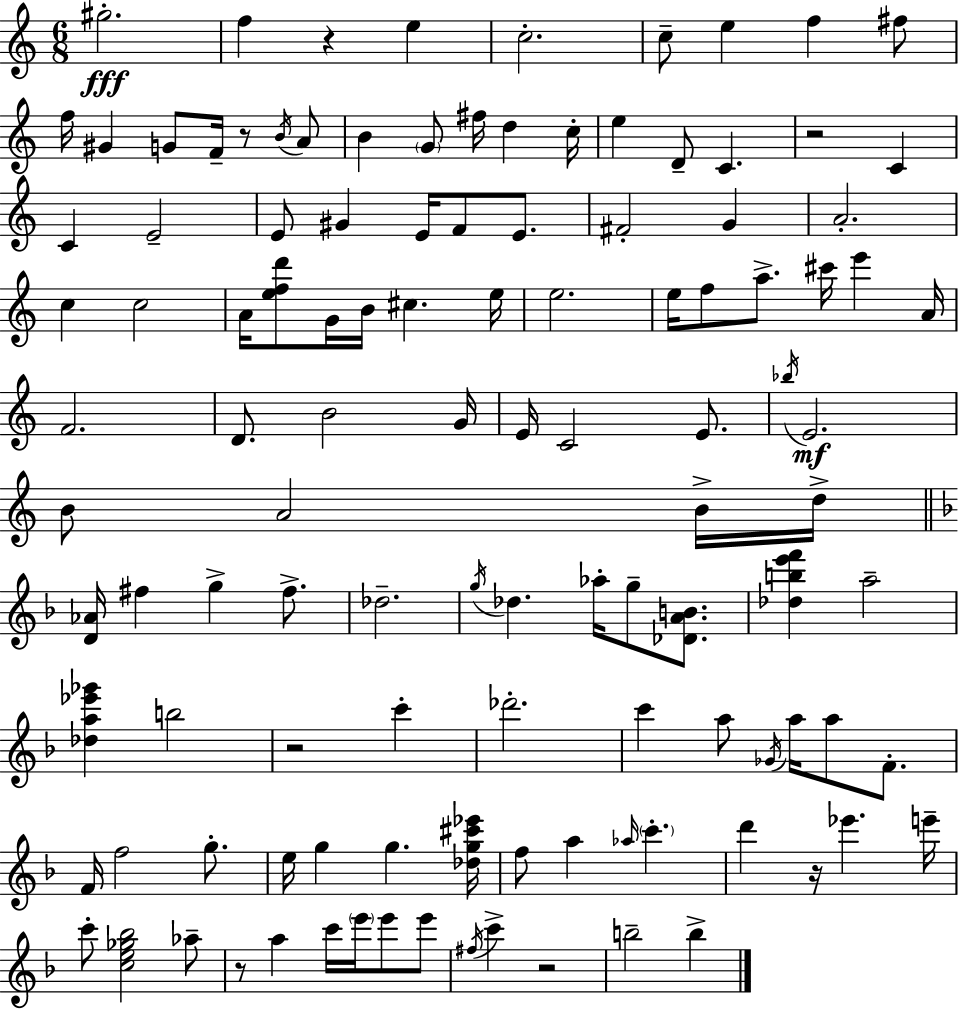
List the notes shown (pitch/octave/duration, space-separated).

G#5/h. F5/q R/q E5/q C5/h. C5/e E5/q F5/q F#5/e F5/s G#4/q G4/e F4/s R/e {B4/s} A4/e B4/q G4/e F#5/s D5/q C5/s E5/q D4/e C4/q. R/h C4/q C4/q E4/h E4/e G#4/q E4/s F4/e E4/e. F#4/h G4/q A4/h. C5/q C5/h A4/s [E5,F5,D6]/e G4/s B4/s C#5/q. E5/s E5/h. E5/s F5/e A5/e. C#6/s E6/q A4/s F4/h. D4/e. B4/h G4/s E4/s C4/h E4/e. {Bb5/s} E4/h. B4/e A4/h B4/s D5/s [D4,Ab4]/s F#5/q G5/q F#5/e. Db5/h. {G5/s} Db5/q. Ab5/s G5/e [Db4,A4,B4]/e. [Db5,B5,E6,F6]/q A5/h [Db5,A5,Eb6,Gb6]/q B5/h R/h C6/q Db6/h. C6/q A5/e {Gb4/s} A5/s A5/e F4/e. F4/s F5/h G5/e. E5/s G5/q G5/q. [Db5,G5,C#6,Eb6]/s F5/e A5/q {Ab5/s} C6/q. D6/q R/s Eb6/q. E6/s C6/e [C5,E5,Gb5,Bb5]/h Ab5/e R/e A5/q C6/s E6/s E6/e E6/e {F#5/s} C6/q R/h B5/h B5/q